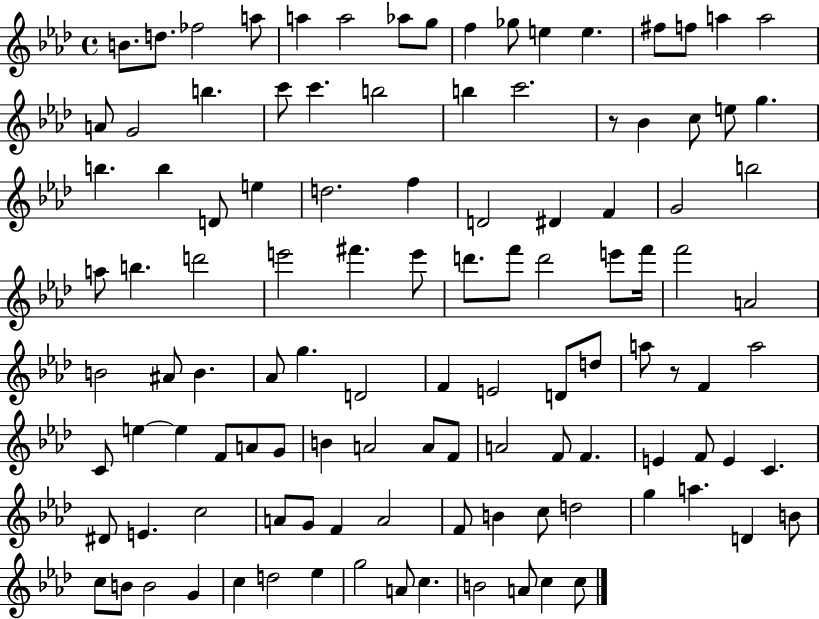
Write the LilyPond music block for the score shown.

{
  \clef treble
  \time 4/4
  \defaultTimeSignature
  \key aes \major
  b'8. d''8. fes''2 a''8 | a''4 a''2 aes''8 g''8 | f''4 ges''8 e''4 e''4. | fis''8 f''8 a''4 a''2 | \break a'8 g'2 b''4. | c'''8 c'''4. b''2 | b''4 c'''2. | r8 bes'4 c''8 e''8 g''4. | \break b''4. b''4 d'8 e''4 | d''2. f''4 | d'2 dis'4 f'4 | g'2 b''2 | \break a''8 b''4. d'''2 | e'''2 fis'''4. e'''8 | d'''8. f'''8 d'''2 e'''8 f'''16 | f'''2 a'2 | \break b'2 ais'8 b'4. | aes'8 g''4. d'2 | f'4 e'2 d'8 d''8 | a''8 r8 f'4 a''2 | \break c'8 e''4~ e''4 f'8 a'8 g'8 | b'4 a'2 a'8 f'8 | a'2 f'8 f'4. | e'4 f'8 e'4 c'4. | \break dis'8 e'4. c''2 | a'8 g'8 f'4 a'2 | f'8 b'4 c''8 d''2 | g''4 a''4. d'4 b'8 | \break c''8 b'8 b'2 g'4 | c''4 d''2 ees''4 | g''2 a'8 c''4. | b'2 a'8 c''4 c''8 | \break \bar "|."
}